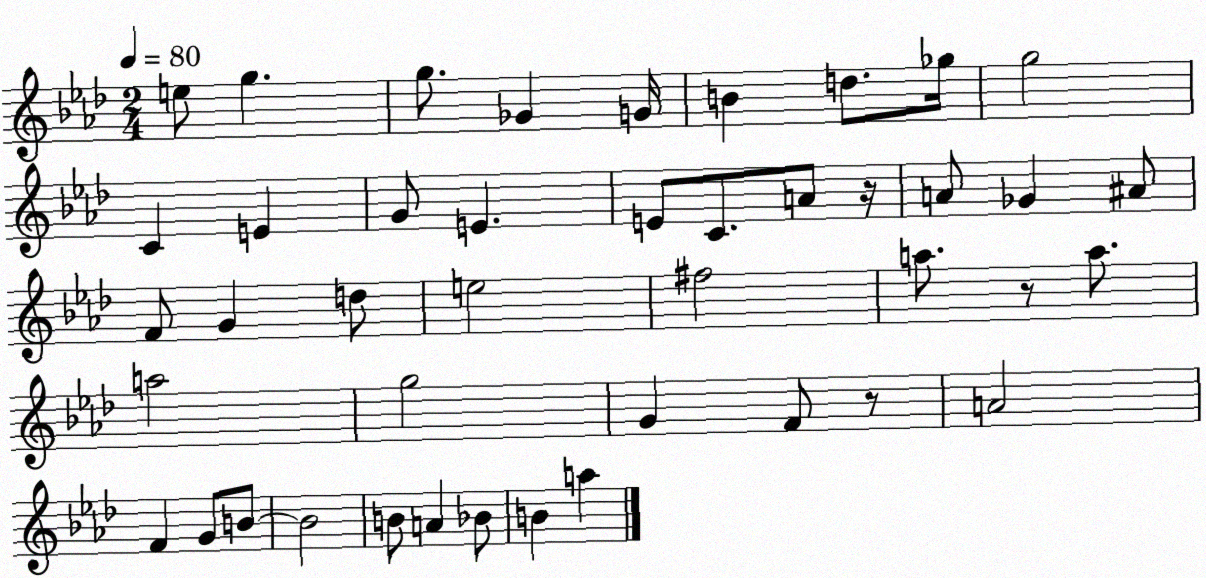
X:1
T:
M:2/4
L:1/8
Q:1/4=80
K:Ab
=e g3 | g3/2 _G2 =G/2 | =B2 =d3/2 _g/2 | g4 |
C2 =E2 | G =E3 | =E C3/2 =A z/2 | =A _G2 ^A |
F G2 =d | =e4 | ^f4 | =a3/2 z =a3/2 |
=a4 | g4 | G2 F z | =A4 |
F2 G =B- | =B4 | =B =A2 _B | =B2 =a2 |]